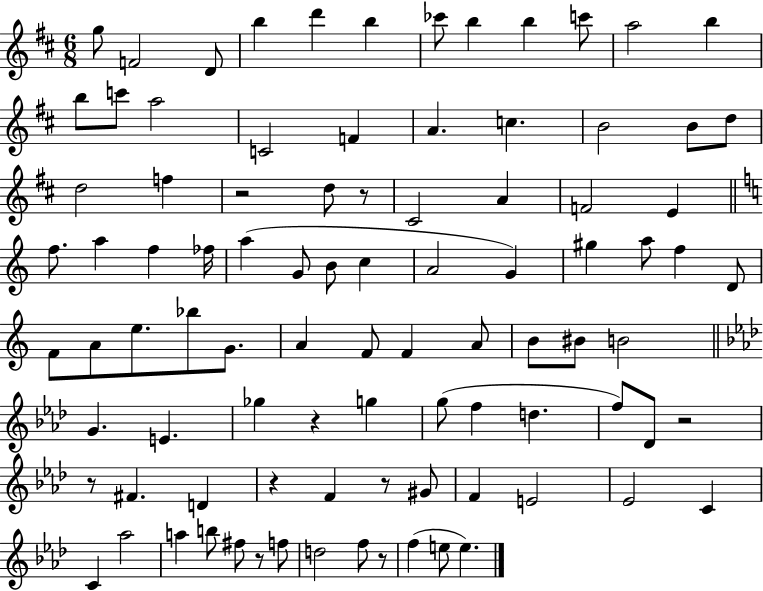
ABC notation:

X:1
T:
M:6/8
L:1/8
K:D
g =F4 D | b2 d'2 b2 | _c' b2 b2 =c' | a4 b2 |
b =c' a4 | =C4 =F2 | A3 =c3 | B4 B d |
d4 =f2 | z4 d z | C4 A2 | =F4 E2 ||
K:C
f3/2 a2 f2 _f/2 | (a2 G B c2 | A4 G2) | ^g2 a f2 D |
F A e3/2 _b G3/2 | A2 F F2 A | B ^B =B4 ||
K:Ab
G3 =E3 | _g2 z2 =g2 | (g f2 =d3 | f) D z4 |
z ^F3 =D2 | z2 F2 z ^G | F2 =E4 | E4 C2 |
C2 a4 | =a2 =b ^f z =f | =d4 f z | (f2 =e =e3) |]